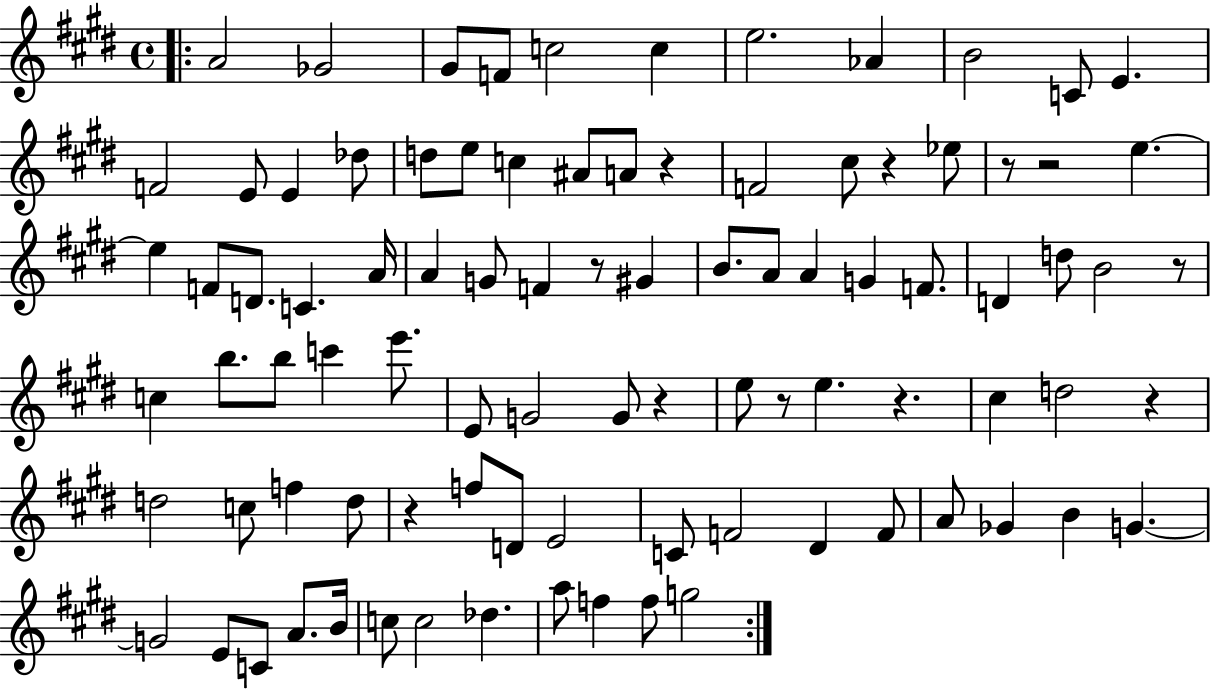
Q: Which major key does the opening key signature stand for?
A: E major